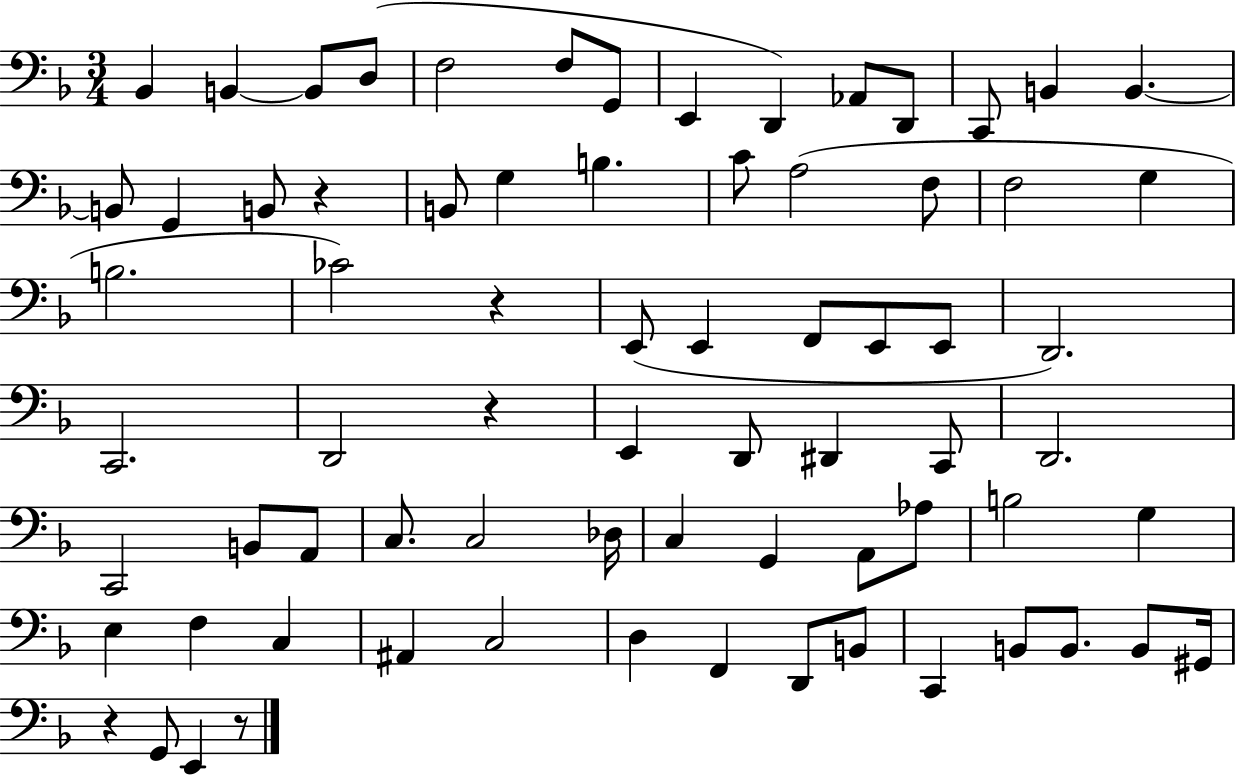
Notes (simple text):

Bb2/q B2/q B2/e D3/e F3/h F3/e G2/e E2/q D2/q Ab2/e D2/e C2/e B2/q B2/q. B2/e G2/q B2/e R/q B2/e G3/q B3/q. C4/e A3/h F3/e F3/h G3/q B3/h. Cb4/h R/q E2/e E2/q F2/e E2/e E2/e D2/h. C2/h. D2/h R/q E2/q D2/e D#2/q C2/e D2/h. C2/h B2/e A2/e C3/e. C3/h Db3/s C3/q G2/q A2/e Ab3/e B3/h G3/q E3/q F3/q C3/q A#2/q C3/h D3/q F2/q D2/e B2/e C2/q B2/e B2/e. B2/e G#2/s R/q G2/e E2/q R/e